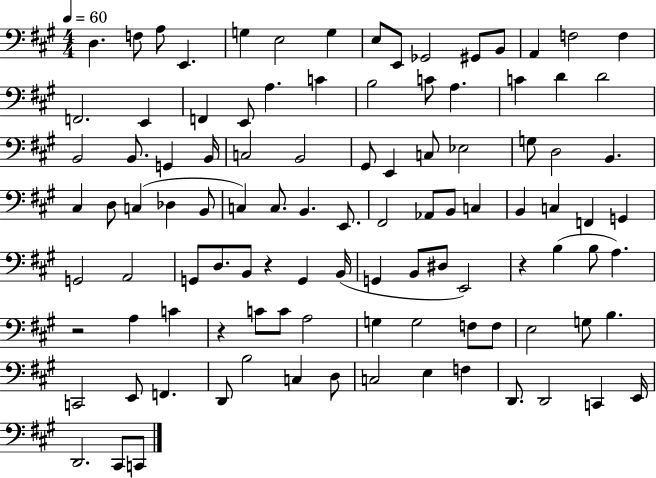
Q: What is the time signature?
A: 4/4